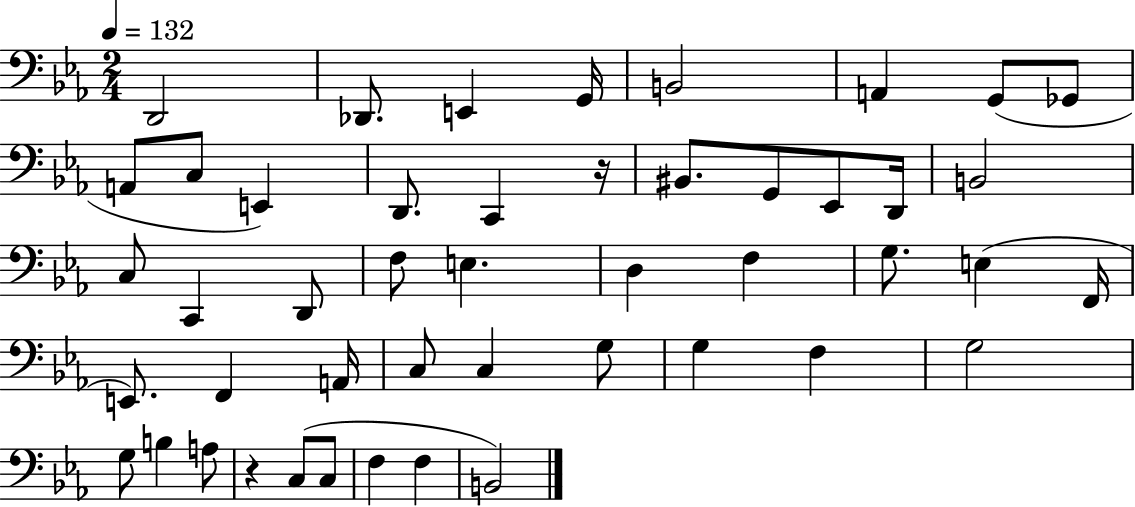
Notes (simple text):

D2/h Db2/e. E2/q G2/s B2/h A2/q G2/e Gb2/e A2/e C3/e E2/q D2/e. C2/q R/s B#2/e. G2/e Eb2/e D2/s B2/h C3/e C2/q D2/e F3/e E3/q. D3/q F3/q G3/e. E3/q F2/s E2/e. F2/q A2/s C3/e C3/q G3/e G3/q F3/q G3/h G3/e B3/q A3/e R/q C3/e C3/e F3/q F3/q B2/h